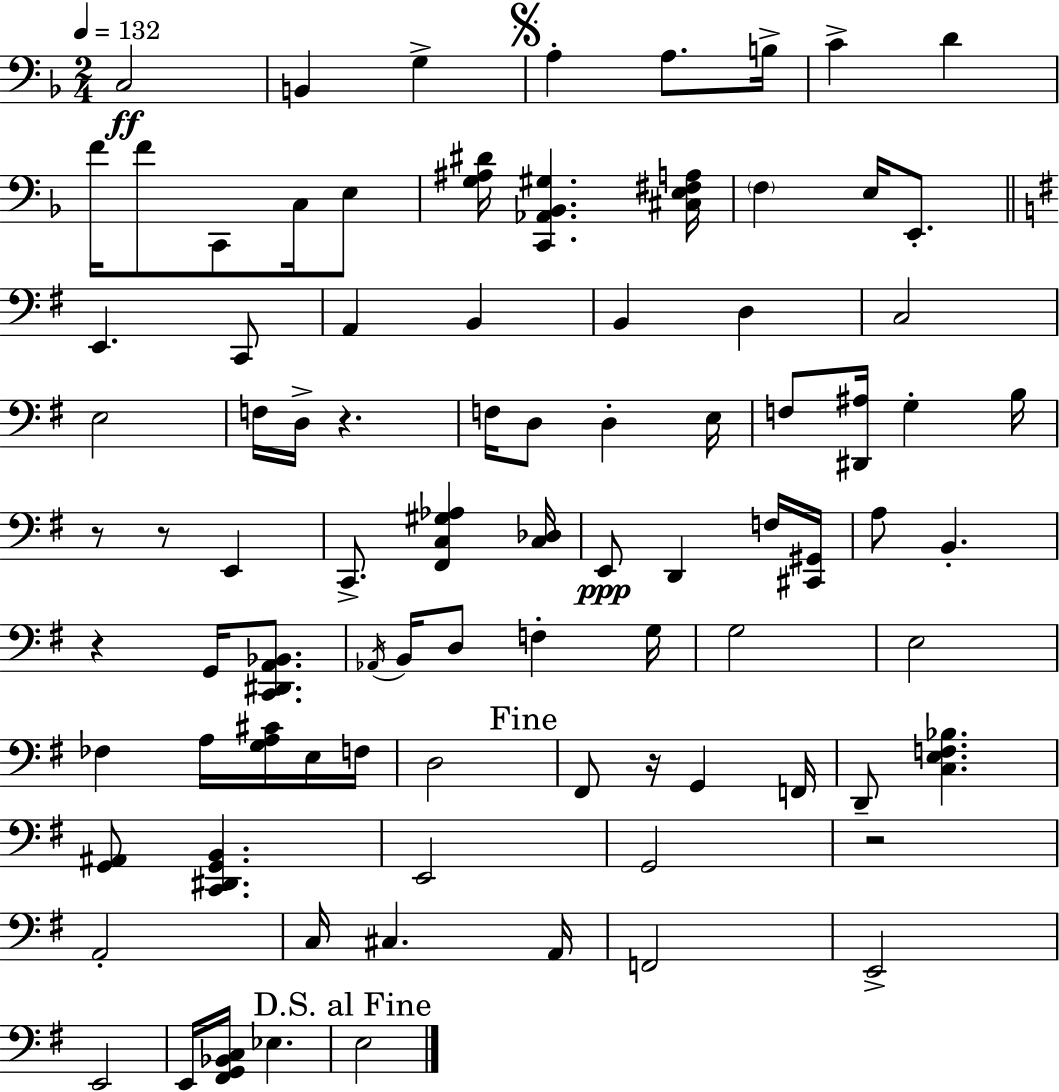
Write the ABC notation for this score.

X:1
T:
M:2/4
L:1/8
Q:1/4=132
K:Dm clef=bass
!ff!C,4 | =B,,2 !accent!G,2 !segno!| .A,2 A,3/2 !accent!=B,/2 | !accent!C2 D2 |
F/2 F C,, C,/2 E, | [G,^A,^D]/2 [C,,_A,,B,,^G,]3 [^C,E,^F,=A,]/2 | F,2 E,/2 .E,,3/2 ||
K:Em clef=bass
E,,3 C,, | A,,2 B,,2 | B,,2 D,2 | C,4 |
E,4 | =F,/2 !accent!D,/2 z3 | =F,/2 D, .D,2 E,/2 | =F, [^D,,^A,]/2 .G,2 B,/2 |
z z E,,2 | !accent!C,,3/2 [F,,C,^G,_A,]2 [C,_D,]/2 | !ppp!E,, D,,2 =F,/2 [^C,,^G,,]/2 | A, .B,,3 |
z2 G,,/2 [C,,^D,,A,,_B,,]3/2 | {/_A,,/2} B,,/2 D, .=F,2 G,/2 | G,4 | E,4 |
_F,2 A,/2 [G,A,^C]/2 E,/2 =F,/2 | D,4 "^Fine"| F,, z/2 G,,2 =F,,/2 | !tenuto!D,, [C,E,=F,_B,]3 |
[G,,^A,,] [C,,^D,,G,,B,,]3 | E,,4 | G,,4 | z4 |
.A,,4 | C,/2 ^C,3 A,,/2 | =F,,4 | !accent!E,,4 |
E,,4 | E,,/2 [F,,G,,_B,,C,]/2 _E,3 | E,4 "^D.S. al Fine"|]